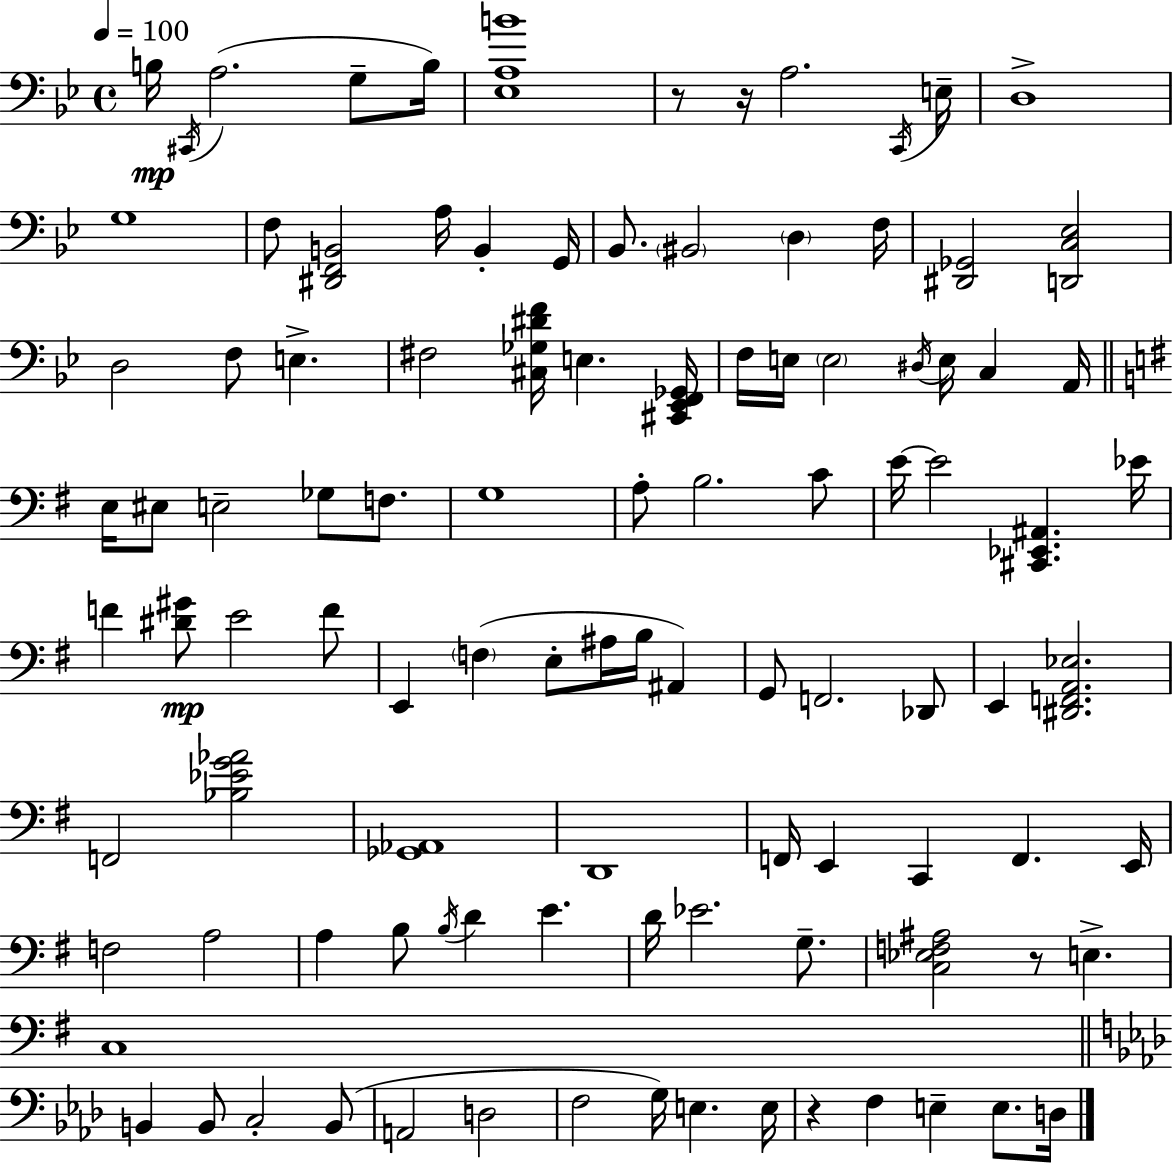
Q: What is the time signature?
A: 4/4